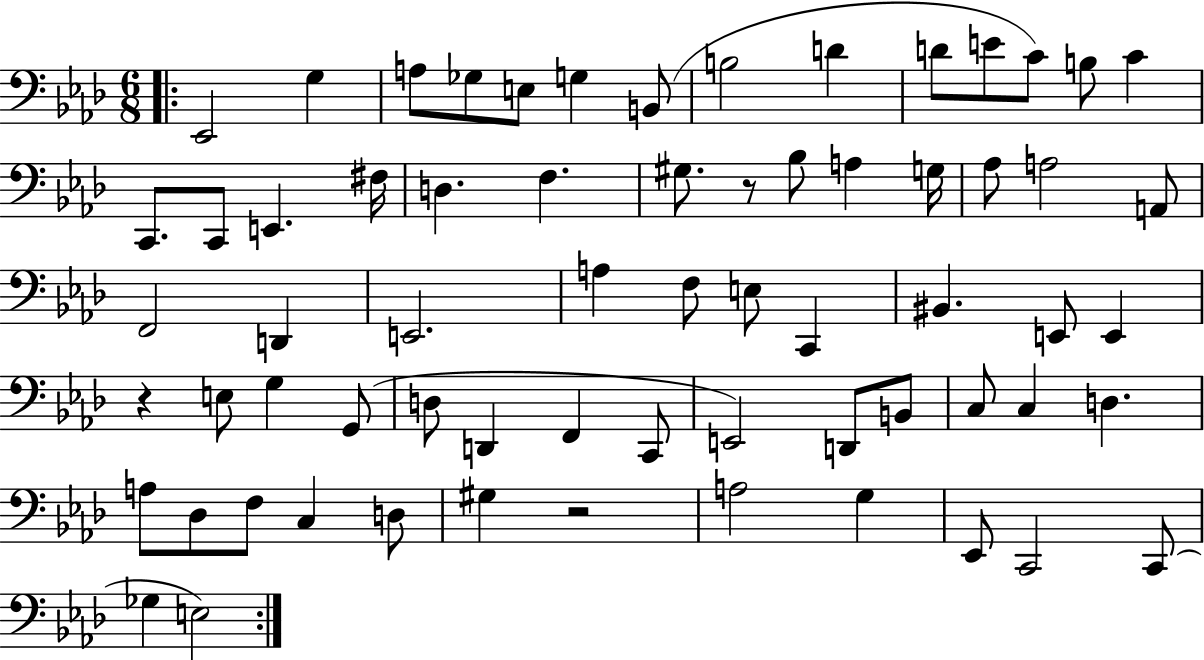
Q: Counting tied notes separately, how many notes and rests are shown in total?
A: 66